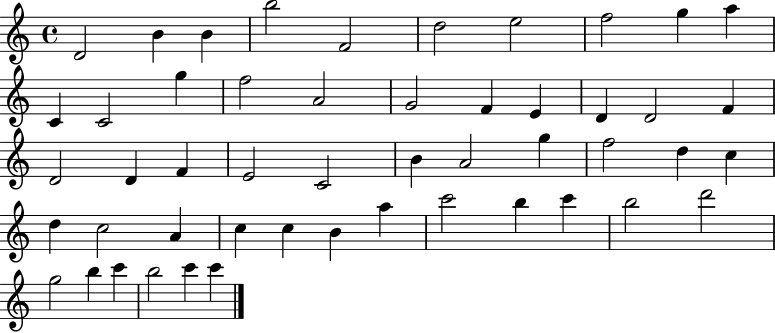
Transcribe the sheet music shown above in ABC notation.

X:1
T:
M:C
L:1/8
K:C
D4 B2 B2 | b4 F4 | d4 e4 | f4 g2 a2 |
C2 C4 g2 | f4 A4 | G4 F2 E2 | D2 D4 F2 |
D4 D2 F2 | E4 C4 | B2 A4 g2 | f4 d2 c2 |
d2 c4 A2 | c2 c2 B2 a2 | c'4 b2 c'2 | b4 d'4 |
g4 b2 c'2 | b4 c'2 c'2 |]